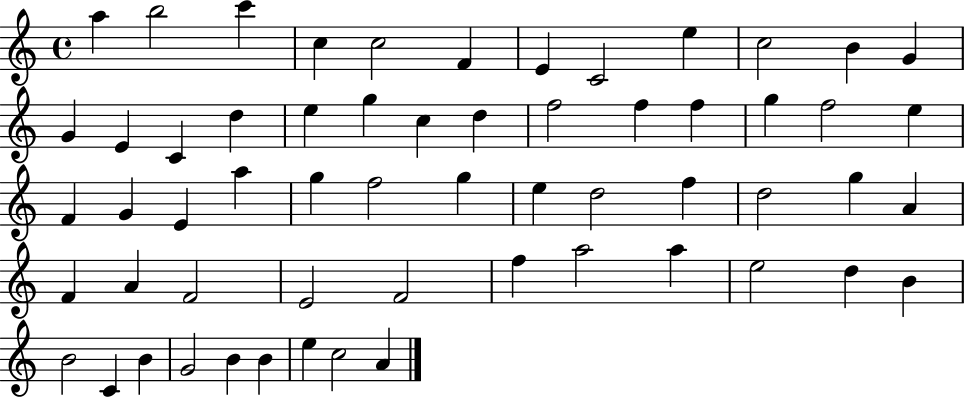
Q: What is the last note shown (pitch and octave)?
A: A4